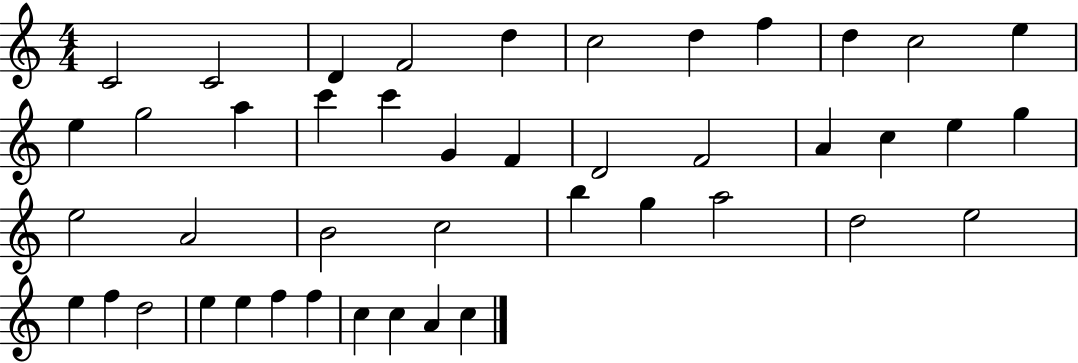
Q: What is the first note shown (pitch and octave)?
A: C4